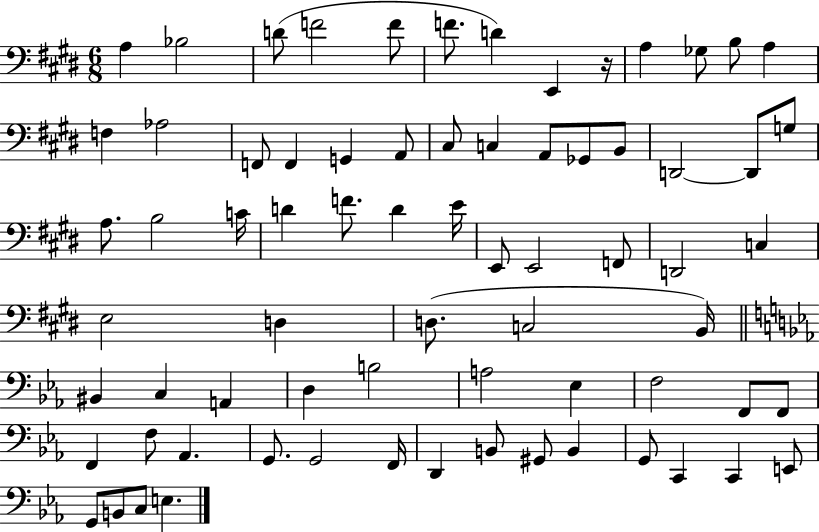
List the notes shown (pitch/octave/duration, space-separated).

A3/q Bb3/h D4/e F4/h F4/e F4/e. D4/q E2/q R/s A3/q Gb3/e B3/e A3/q F3/q Ab3/h F2/e F2/q G2/q A2/e C#3/e C3/q A2/e Gb2/e B2/e D2/h D2/e G3/e A3/e. B3/h C4/s D4/q F4/e. D4/q E4/s E2/e E2/h F2/e D2/h C3/q E3/h D3/q D3/e. C3/h B2/s B#2/q C3/q A2/q D3/q B3/h A3/h Eb3/q F3/h F2/e F2/e F2/q F3/e Ab2/q. G2/e. G2/h F2/s D2/q B2/e G#2/e B2/q G2/e C2/q C2/q E2/e G2/e B2/e C3/e E3/q.